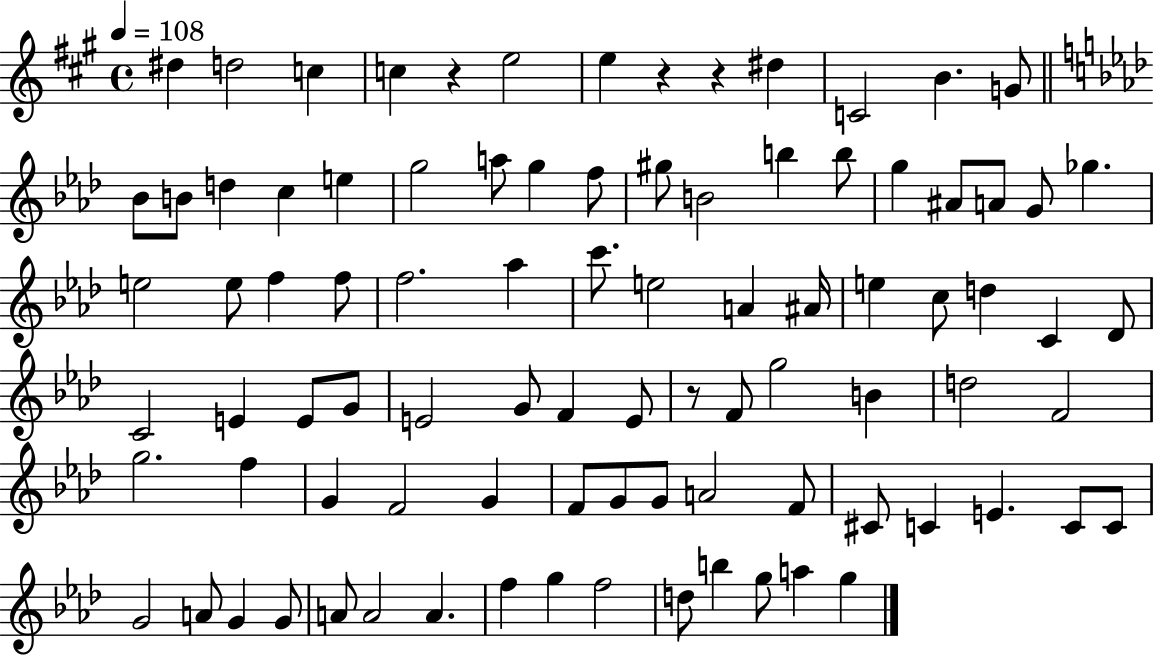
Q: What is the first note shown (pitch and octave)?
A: D#5